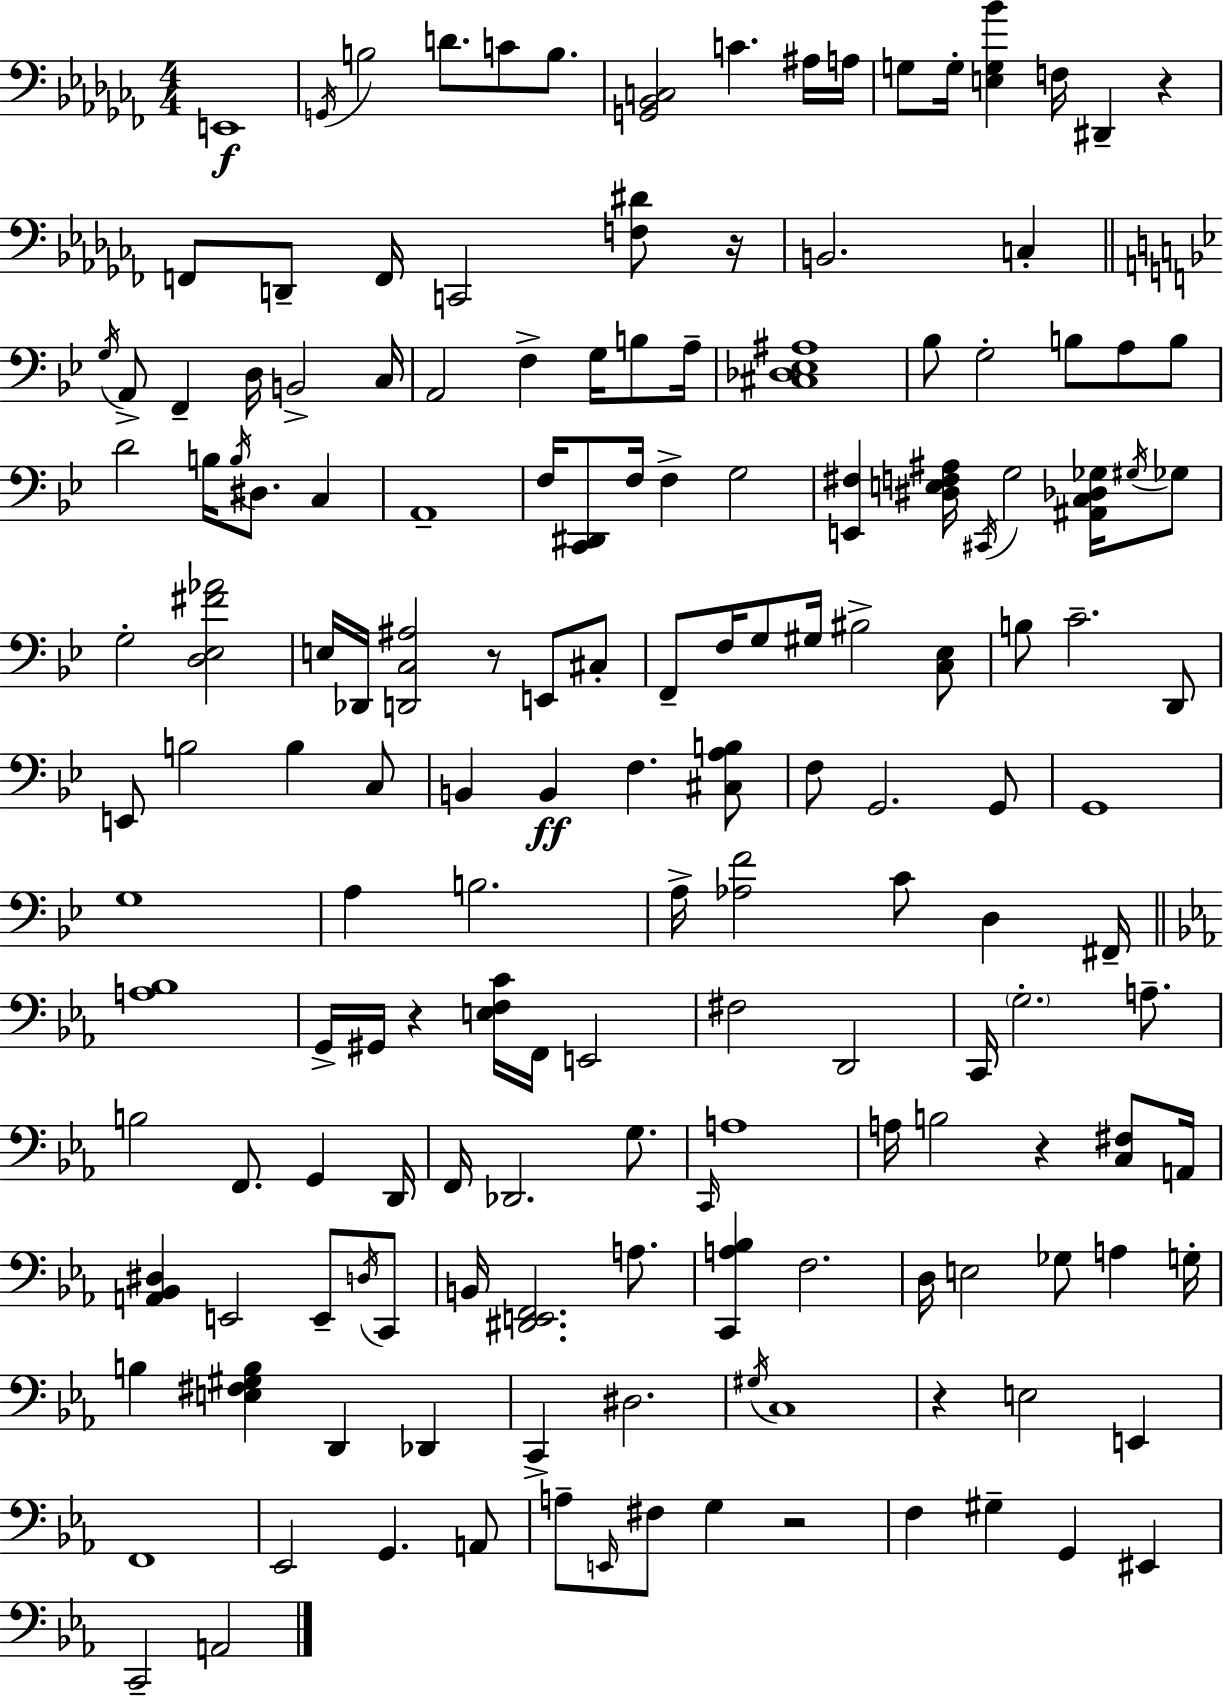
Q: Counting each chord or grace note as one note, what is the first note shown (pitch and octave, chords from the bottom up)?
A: E2